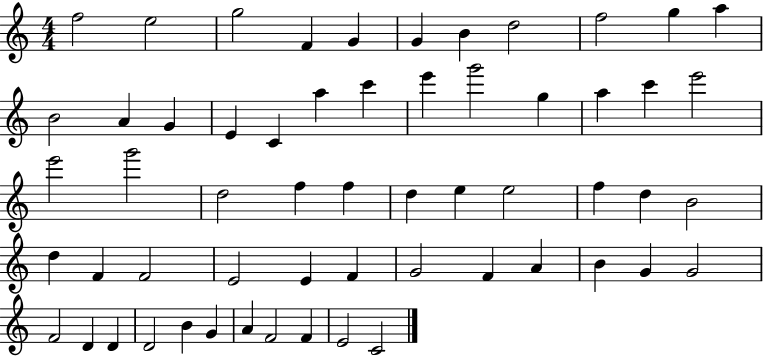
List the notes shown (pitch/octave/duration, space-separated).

F5/h E5/h G5/h F4/q G4/q G4/q B4/q D5/h F5/h G5/q A5/q B4/h A4/q G4/q E4/q C4/q A5/q C6/q E6/q G6/h G5/q A5/q C6/q E6/h E6/h G6/h D5/h F5/q F5/q D5/q E5/q E5/h F5/q D5/q B4/h D5/q F4/q F4/h E4/h E4/q F4/q G4/h F4/q A4/q B4/q G4/q G4/h F4/h D4/q D4/q D4/h B4/q G4/q A4/q F4/h F4/q E4/h C4/h